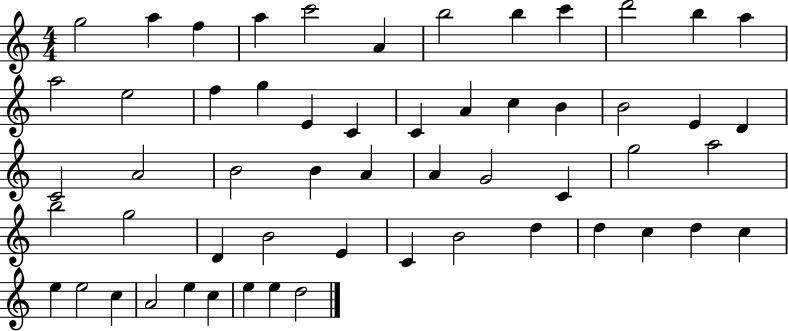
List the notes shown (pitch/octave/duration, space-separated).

G5/h A5/q F5/q A5/q C6/h A4/q B5/h B5/q C6/q D6/h B5/q A5/q A5/h E5/h F5/q G5/q E4/q C4/q C4/q A4/q C5/q B4/q B4/h E4/q D4/q C4/h A4/h B4/h B4/q A4/q A4/q G4/h C4/q G5/h A5/h B5/h G5/h D4/q B4/h E4/q C4/q B4/h D5/q D5/q C5/q D5/q C5/q E5/q E5/h C5/q A4/h E5/q C5/q E5/q E5/q D5/h